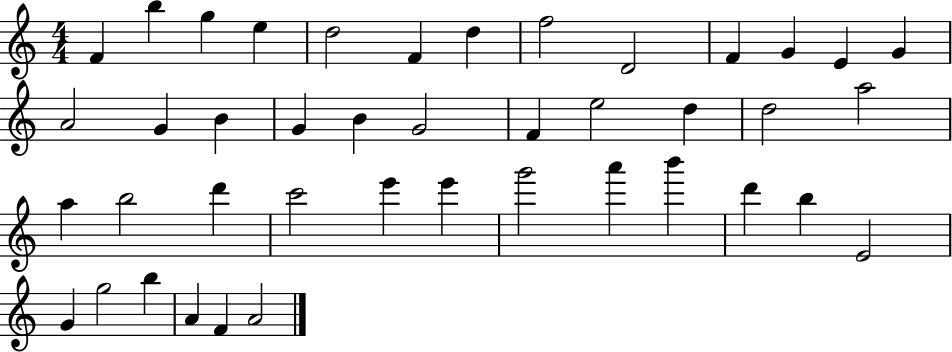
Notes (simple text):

F4/q B5/q G5/q E5/q D5/h F4/q D5/q F5/h D4/h F4/q G4/q E4/q G4/q A4/h G4/q B4/q G4/q B4/q G4/h F4/q E5/h D5/q D5/h A5/h A5/q B5/h D6/q C6/h E6/q E6/q G6/h A6/q B6/q D6/q B5/q E4/h G4/q G5/h B5/q A4/q F4/q A4/h